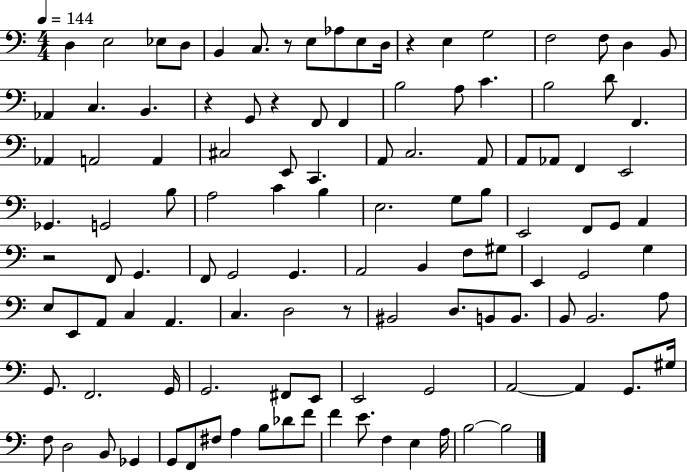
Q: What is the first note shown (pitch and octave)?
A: D3